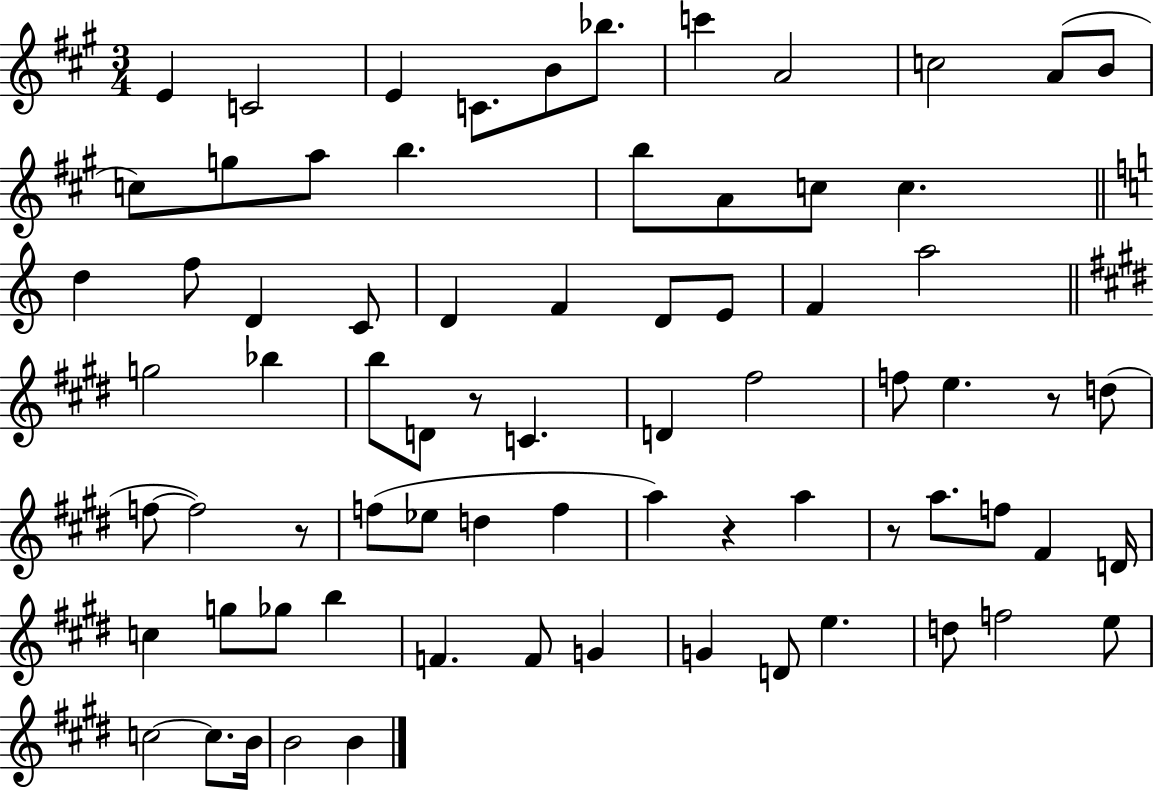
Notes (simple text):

E4/q C4/h E4/q C4/e. B4/e Bb5/e. C6/q A4/h C5/h A4/e B4/e C5/e G5/e A5/e B5/q. B5/e A4/e C5/e C5/q. D5/q F5/e D4/q C4/e D4/q F4/q D4/e E4/e F4/q A5/h G5/h Bb5/q B5/e D4/e R/e C4/q. D4/q F#5/h F5/e E5/q. R/e D5/e F5/e F5/h R/e F5/e Eb5/e D5/q F5/q A5/q R/q A5/q R/e A5/e. F5/e F#4/q D4/s C5/q G5/e Gb5/e B5/q F4/q. F4/e G4/q G4/q D4/e E5/q. D5/e F5/h E5/e C5/h C5/e. B4/s B4/h B4/q